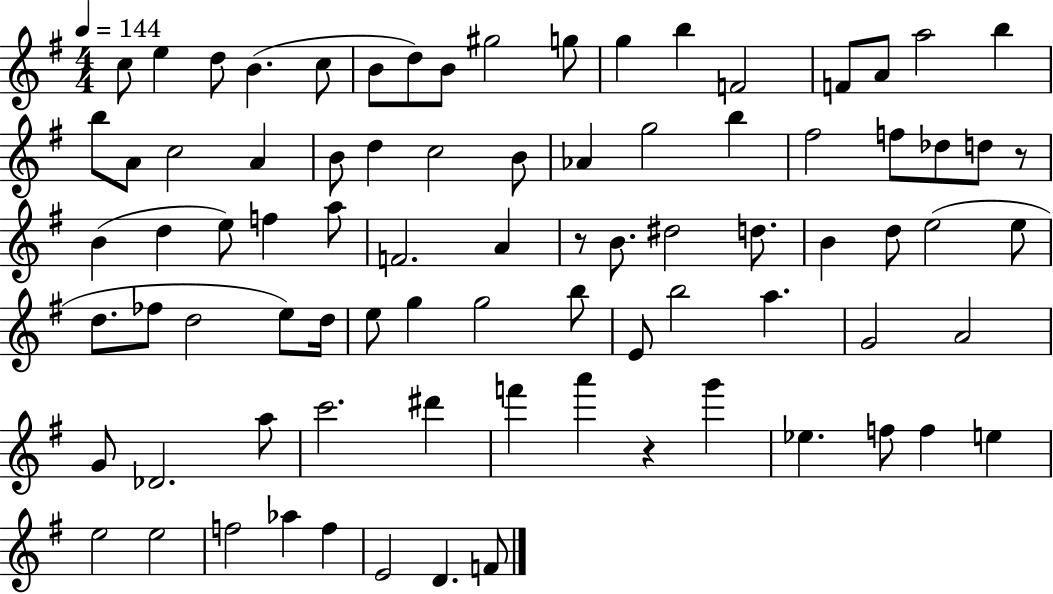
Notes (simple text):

C5/e E5/q D5/e B4/q. C5/e B4/e D5/e B4/e G#5/h G5/e G5/q B5/q F4/h F4/e A4/e A5/h B5/q B5/e A4/e C5/h A4/q B4/e D5/q C5/h B4/e Ab4/q G5/h B5/q F#5/h F5/e Db5/e D5/e R/e B4/q D5/q E5/e F5/q A5/e F4/h. A4/q R/e B4/e. D#5/h D5/e. B4/q D5/e E5/h E5/e D5/e. Fb5/e D5/h E5/e D5/s E5/e G5/q G5/h B5/e E4/e B5/h A5/q. G4/h A4/h G4/e Db4/h. A5/e C6/h. D#6/q F6/q A6/q R/q G6/q Eb5/q. F5/e F5/q E5/q E5/h E5/h F5/h Ab5/q F5/q E4/h D4/q. F4/e